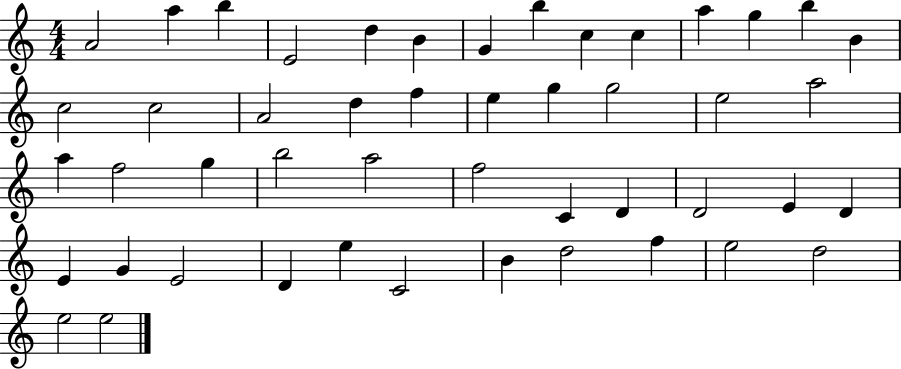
X:1
T:
M:4/4
L:1/8
K:C
A4 a2 b2 | E4 d2 B2 | G2 b2 c2 c2 | a2 g2 b2 B2 |
c4 c4 | A4 d2 f2 | e2 g2 g4 | e4 a4 |
a2 f4 g2 | b4 a4 | f4 C2 D2 | D4 E2 D2 |
E2 G2 E4 | D2 e2 C4 | B2 d4 f2 | e4 d4 |
e4 e4 |]